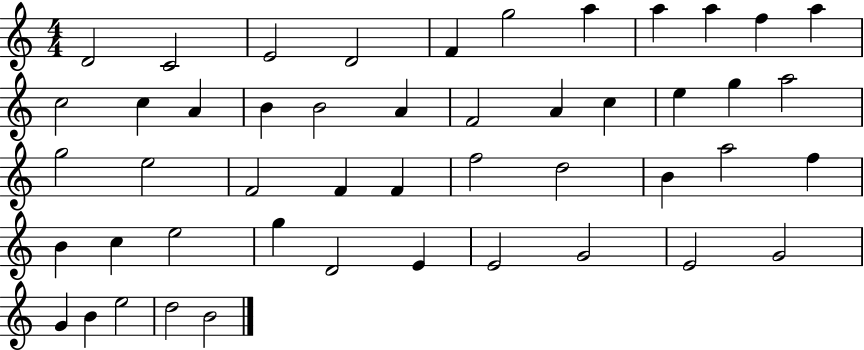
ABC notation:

X:1
T:
M:4/4
L:1/8
K:C
D4 C4 | E4 D4 | F2 g4 a2 | a2 a2 f2 a2 |
c4 c2 A2 | B2 B4 A2 | F4 A2 c2 | e2 g2 a4 |
g4 e4 | F4 F2 F2 | f4 d4 | B2 a4 f2 |
B2 c2 e4 | g2 D4 E2 | E4 G4 | E4 G4 |
G2 B2 e4 | d4 B4 |]